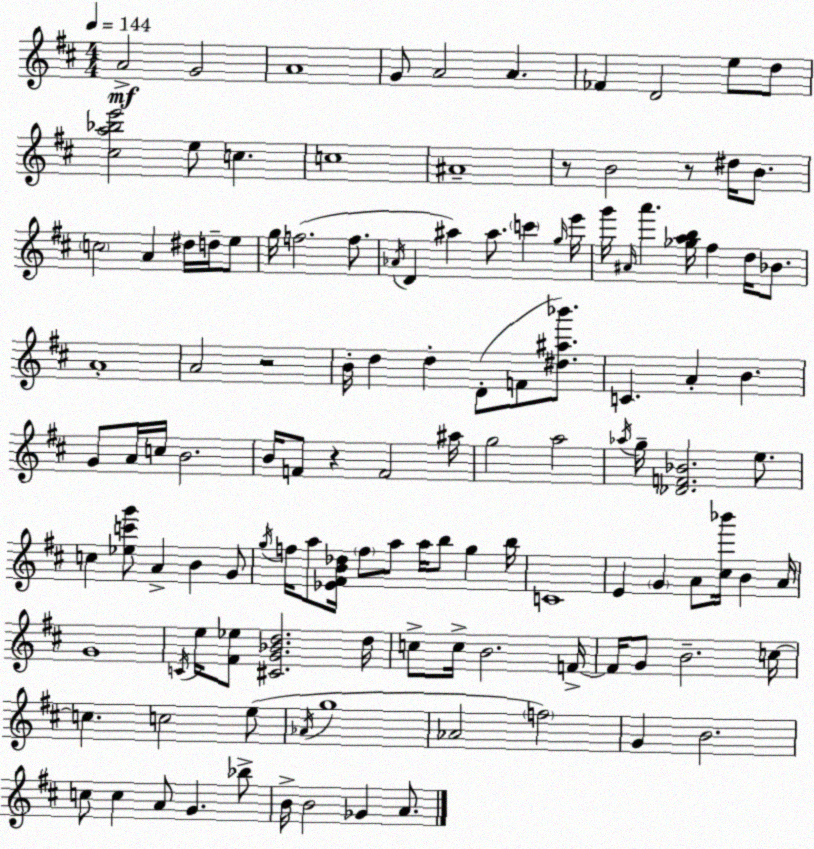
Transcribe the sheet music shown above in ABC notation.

X:1
T:
M:4/4
L:1/8
Q:1/4=144
K:D
!mf!!accent!A4 G4 | A8 | G A4 A3 | _F2 D4 e d |
[ca_be']4 e =c3 | =c8 | !tenuto!^A8 | z B4 z ^d/2 B3/2 |
=c4 A2 ^d/2 !tenuto!=d/2 e | g/2 (=f6 =f3/2 | {/_A/2} D2 ^a2) ^a3/2 =c'2 {g/2} e'/2 | g'/2 {^A/2} =a'3 [_g=ab]/2 f2 d/2 _B3/2 |
.A8 | A4 z4 | .B/2 d2 .d2 (.D =F [^d^a_b']3/2) | =C3 .A2 B3 |
G A/2 =c/2 B6 | B/2 =F z2 =F4 ^a/2 | g4 a4 | {/_a/2} !tenuto!g/2 [_D=F_B]6 e3/2 |
=c2 [_e=c'g'] !accent!A2 B2 G | {/g/2} =f/2 a [_E^FB_d]/2 =f a a/2 b g2 b/2 | =C8 | E2 G2 A [c_b']/2 =B2 A/2 |
G8 | {/=C/2} e/2 [F_e] [^CG_Bd]6 d/2 | !accent!=c !accent!=c/2 B6 !accent!=F/2- | =F/2 G !tenuto!B6 =c/2- |
=c3 =c4 (e | {/_A/2} g8 | _A4 =f4) | G2 B6 |
=c =c2 A G3 !accent!_b | !accent!B/2 B4 _G2 A3/2 |]